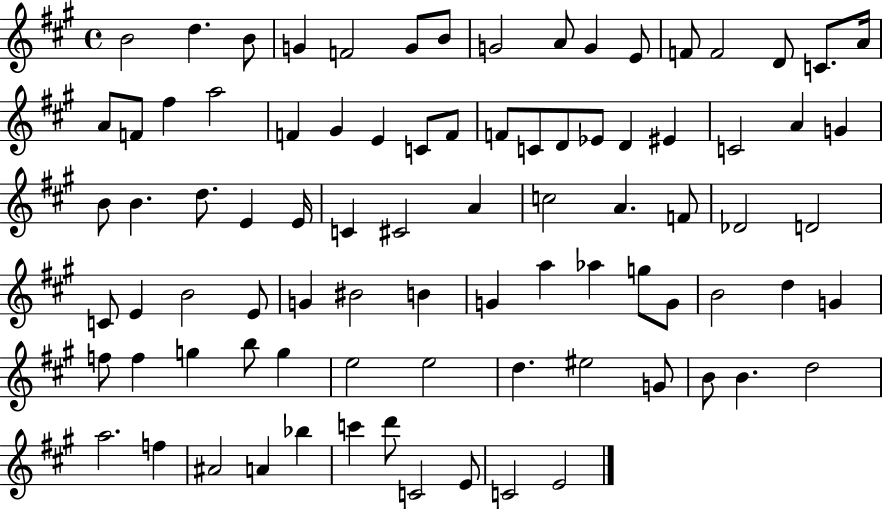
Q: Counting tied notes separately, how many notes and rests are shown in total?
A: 86